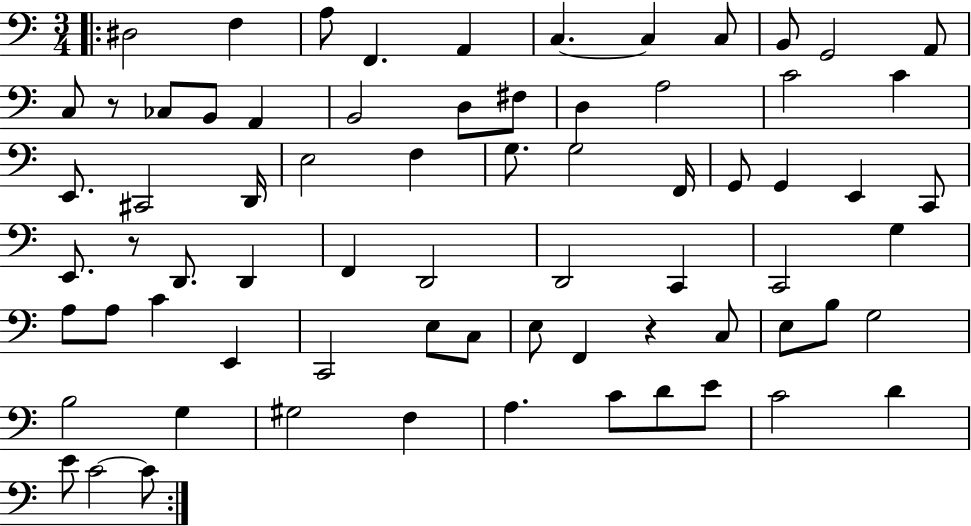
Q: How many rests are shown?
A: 3